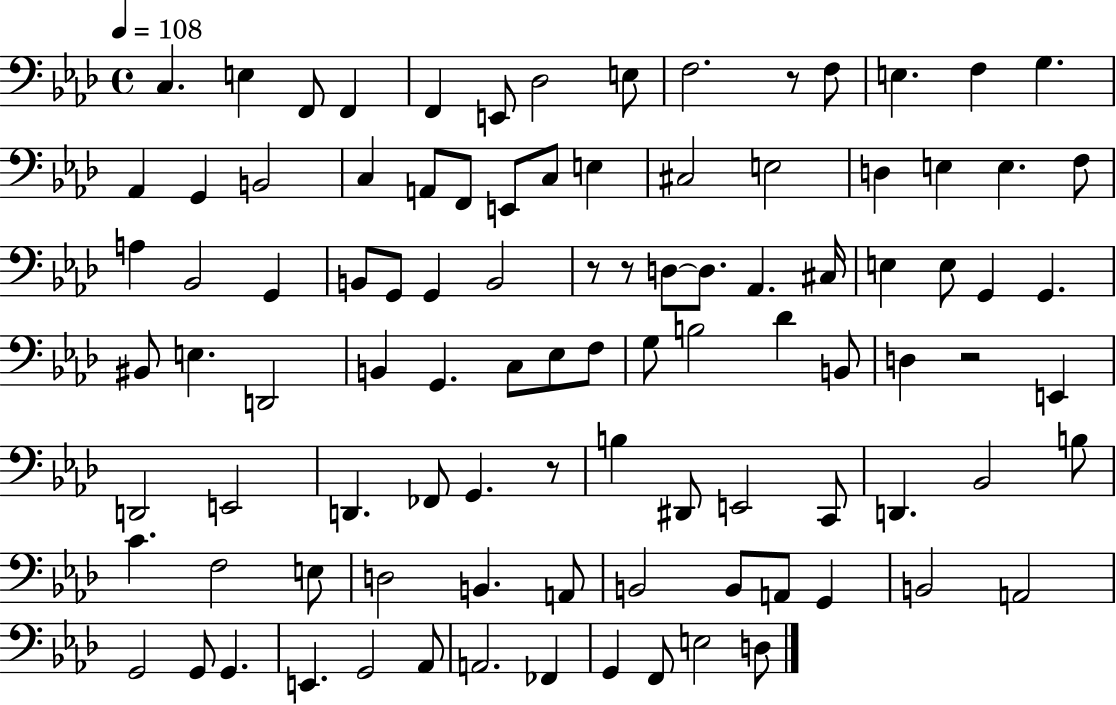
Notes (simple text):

C3/q. E3/q F2/e F2/q F2/q E2/e Db3/h E3/e F3/h. R/e F3/e E3/q. F3/q G3/q. Ab2/q G2/q B2/h C3/q A2/e F2/e E2/e C3/e E3/q C#3/h E3/h D3/q E3/q E3/q. F3/e A3/q Bb2/h G2/q B2/e G2/e G2/q B2/h R/e R/e D3/e D3/e. Ab2/q. C#3/s E3/q E3/e G2/q G2/q. B#2/e E3/q. D2/h B2/q G2/q. C3/e Eb3/e F3/e G3/e B3/h Db4/q B2/e D3/q R/h E2/q D2/h E2/h D2/q. Fb2/e G2/q. R/e B3/q D#2/e E2/h C2/e D2/q. Bb2/h B3/e C4/q. F3/h E3/e D3/h B2/q. A2/e B2/h B2/e A2/e G2/q B2/h A2/h G2/h G2/e G2/q. E2/q. G2/h Ab2/e A2/h. Fb2/q G2/q F2/e E3/h D3/e